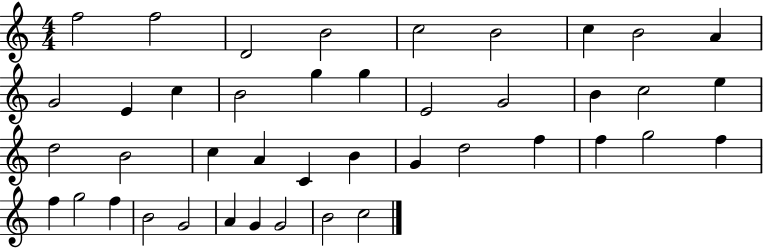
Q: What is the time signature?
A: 4/4